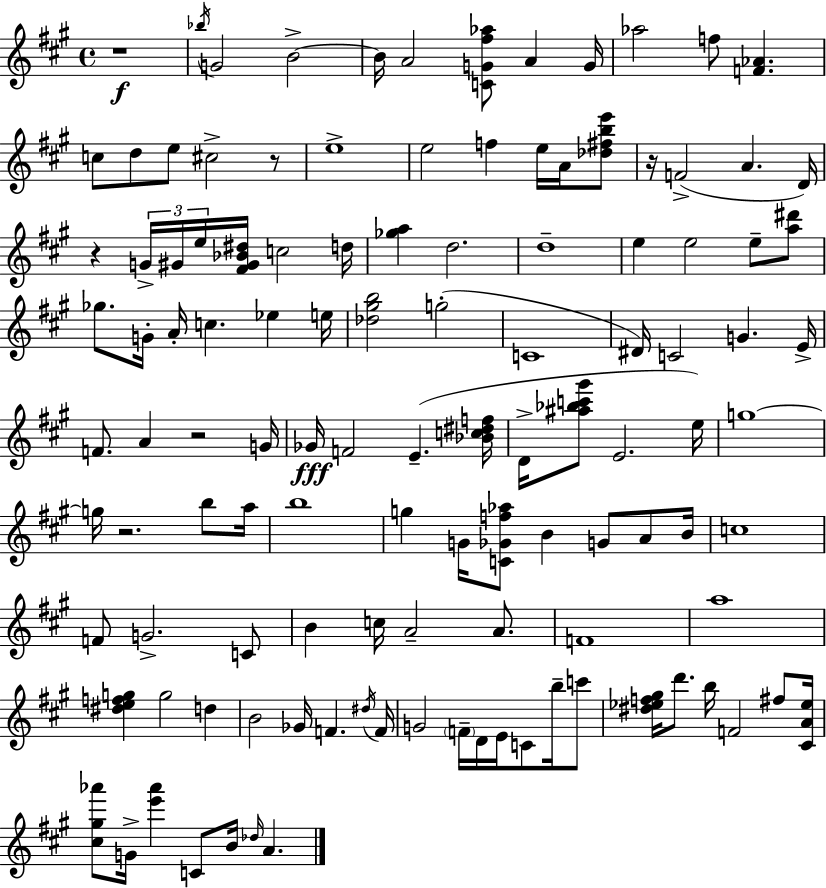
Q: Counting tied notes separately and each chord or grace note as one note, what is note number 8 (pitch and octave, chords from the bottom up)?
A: G4